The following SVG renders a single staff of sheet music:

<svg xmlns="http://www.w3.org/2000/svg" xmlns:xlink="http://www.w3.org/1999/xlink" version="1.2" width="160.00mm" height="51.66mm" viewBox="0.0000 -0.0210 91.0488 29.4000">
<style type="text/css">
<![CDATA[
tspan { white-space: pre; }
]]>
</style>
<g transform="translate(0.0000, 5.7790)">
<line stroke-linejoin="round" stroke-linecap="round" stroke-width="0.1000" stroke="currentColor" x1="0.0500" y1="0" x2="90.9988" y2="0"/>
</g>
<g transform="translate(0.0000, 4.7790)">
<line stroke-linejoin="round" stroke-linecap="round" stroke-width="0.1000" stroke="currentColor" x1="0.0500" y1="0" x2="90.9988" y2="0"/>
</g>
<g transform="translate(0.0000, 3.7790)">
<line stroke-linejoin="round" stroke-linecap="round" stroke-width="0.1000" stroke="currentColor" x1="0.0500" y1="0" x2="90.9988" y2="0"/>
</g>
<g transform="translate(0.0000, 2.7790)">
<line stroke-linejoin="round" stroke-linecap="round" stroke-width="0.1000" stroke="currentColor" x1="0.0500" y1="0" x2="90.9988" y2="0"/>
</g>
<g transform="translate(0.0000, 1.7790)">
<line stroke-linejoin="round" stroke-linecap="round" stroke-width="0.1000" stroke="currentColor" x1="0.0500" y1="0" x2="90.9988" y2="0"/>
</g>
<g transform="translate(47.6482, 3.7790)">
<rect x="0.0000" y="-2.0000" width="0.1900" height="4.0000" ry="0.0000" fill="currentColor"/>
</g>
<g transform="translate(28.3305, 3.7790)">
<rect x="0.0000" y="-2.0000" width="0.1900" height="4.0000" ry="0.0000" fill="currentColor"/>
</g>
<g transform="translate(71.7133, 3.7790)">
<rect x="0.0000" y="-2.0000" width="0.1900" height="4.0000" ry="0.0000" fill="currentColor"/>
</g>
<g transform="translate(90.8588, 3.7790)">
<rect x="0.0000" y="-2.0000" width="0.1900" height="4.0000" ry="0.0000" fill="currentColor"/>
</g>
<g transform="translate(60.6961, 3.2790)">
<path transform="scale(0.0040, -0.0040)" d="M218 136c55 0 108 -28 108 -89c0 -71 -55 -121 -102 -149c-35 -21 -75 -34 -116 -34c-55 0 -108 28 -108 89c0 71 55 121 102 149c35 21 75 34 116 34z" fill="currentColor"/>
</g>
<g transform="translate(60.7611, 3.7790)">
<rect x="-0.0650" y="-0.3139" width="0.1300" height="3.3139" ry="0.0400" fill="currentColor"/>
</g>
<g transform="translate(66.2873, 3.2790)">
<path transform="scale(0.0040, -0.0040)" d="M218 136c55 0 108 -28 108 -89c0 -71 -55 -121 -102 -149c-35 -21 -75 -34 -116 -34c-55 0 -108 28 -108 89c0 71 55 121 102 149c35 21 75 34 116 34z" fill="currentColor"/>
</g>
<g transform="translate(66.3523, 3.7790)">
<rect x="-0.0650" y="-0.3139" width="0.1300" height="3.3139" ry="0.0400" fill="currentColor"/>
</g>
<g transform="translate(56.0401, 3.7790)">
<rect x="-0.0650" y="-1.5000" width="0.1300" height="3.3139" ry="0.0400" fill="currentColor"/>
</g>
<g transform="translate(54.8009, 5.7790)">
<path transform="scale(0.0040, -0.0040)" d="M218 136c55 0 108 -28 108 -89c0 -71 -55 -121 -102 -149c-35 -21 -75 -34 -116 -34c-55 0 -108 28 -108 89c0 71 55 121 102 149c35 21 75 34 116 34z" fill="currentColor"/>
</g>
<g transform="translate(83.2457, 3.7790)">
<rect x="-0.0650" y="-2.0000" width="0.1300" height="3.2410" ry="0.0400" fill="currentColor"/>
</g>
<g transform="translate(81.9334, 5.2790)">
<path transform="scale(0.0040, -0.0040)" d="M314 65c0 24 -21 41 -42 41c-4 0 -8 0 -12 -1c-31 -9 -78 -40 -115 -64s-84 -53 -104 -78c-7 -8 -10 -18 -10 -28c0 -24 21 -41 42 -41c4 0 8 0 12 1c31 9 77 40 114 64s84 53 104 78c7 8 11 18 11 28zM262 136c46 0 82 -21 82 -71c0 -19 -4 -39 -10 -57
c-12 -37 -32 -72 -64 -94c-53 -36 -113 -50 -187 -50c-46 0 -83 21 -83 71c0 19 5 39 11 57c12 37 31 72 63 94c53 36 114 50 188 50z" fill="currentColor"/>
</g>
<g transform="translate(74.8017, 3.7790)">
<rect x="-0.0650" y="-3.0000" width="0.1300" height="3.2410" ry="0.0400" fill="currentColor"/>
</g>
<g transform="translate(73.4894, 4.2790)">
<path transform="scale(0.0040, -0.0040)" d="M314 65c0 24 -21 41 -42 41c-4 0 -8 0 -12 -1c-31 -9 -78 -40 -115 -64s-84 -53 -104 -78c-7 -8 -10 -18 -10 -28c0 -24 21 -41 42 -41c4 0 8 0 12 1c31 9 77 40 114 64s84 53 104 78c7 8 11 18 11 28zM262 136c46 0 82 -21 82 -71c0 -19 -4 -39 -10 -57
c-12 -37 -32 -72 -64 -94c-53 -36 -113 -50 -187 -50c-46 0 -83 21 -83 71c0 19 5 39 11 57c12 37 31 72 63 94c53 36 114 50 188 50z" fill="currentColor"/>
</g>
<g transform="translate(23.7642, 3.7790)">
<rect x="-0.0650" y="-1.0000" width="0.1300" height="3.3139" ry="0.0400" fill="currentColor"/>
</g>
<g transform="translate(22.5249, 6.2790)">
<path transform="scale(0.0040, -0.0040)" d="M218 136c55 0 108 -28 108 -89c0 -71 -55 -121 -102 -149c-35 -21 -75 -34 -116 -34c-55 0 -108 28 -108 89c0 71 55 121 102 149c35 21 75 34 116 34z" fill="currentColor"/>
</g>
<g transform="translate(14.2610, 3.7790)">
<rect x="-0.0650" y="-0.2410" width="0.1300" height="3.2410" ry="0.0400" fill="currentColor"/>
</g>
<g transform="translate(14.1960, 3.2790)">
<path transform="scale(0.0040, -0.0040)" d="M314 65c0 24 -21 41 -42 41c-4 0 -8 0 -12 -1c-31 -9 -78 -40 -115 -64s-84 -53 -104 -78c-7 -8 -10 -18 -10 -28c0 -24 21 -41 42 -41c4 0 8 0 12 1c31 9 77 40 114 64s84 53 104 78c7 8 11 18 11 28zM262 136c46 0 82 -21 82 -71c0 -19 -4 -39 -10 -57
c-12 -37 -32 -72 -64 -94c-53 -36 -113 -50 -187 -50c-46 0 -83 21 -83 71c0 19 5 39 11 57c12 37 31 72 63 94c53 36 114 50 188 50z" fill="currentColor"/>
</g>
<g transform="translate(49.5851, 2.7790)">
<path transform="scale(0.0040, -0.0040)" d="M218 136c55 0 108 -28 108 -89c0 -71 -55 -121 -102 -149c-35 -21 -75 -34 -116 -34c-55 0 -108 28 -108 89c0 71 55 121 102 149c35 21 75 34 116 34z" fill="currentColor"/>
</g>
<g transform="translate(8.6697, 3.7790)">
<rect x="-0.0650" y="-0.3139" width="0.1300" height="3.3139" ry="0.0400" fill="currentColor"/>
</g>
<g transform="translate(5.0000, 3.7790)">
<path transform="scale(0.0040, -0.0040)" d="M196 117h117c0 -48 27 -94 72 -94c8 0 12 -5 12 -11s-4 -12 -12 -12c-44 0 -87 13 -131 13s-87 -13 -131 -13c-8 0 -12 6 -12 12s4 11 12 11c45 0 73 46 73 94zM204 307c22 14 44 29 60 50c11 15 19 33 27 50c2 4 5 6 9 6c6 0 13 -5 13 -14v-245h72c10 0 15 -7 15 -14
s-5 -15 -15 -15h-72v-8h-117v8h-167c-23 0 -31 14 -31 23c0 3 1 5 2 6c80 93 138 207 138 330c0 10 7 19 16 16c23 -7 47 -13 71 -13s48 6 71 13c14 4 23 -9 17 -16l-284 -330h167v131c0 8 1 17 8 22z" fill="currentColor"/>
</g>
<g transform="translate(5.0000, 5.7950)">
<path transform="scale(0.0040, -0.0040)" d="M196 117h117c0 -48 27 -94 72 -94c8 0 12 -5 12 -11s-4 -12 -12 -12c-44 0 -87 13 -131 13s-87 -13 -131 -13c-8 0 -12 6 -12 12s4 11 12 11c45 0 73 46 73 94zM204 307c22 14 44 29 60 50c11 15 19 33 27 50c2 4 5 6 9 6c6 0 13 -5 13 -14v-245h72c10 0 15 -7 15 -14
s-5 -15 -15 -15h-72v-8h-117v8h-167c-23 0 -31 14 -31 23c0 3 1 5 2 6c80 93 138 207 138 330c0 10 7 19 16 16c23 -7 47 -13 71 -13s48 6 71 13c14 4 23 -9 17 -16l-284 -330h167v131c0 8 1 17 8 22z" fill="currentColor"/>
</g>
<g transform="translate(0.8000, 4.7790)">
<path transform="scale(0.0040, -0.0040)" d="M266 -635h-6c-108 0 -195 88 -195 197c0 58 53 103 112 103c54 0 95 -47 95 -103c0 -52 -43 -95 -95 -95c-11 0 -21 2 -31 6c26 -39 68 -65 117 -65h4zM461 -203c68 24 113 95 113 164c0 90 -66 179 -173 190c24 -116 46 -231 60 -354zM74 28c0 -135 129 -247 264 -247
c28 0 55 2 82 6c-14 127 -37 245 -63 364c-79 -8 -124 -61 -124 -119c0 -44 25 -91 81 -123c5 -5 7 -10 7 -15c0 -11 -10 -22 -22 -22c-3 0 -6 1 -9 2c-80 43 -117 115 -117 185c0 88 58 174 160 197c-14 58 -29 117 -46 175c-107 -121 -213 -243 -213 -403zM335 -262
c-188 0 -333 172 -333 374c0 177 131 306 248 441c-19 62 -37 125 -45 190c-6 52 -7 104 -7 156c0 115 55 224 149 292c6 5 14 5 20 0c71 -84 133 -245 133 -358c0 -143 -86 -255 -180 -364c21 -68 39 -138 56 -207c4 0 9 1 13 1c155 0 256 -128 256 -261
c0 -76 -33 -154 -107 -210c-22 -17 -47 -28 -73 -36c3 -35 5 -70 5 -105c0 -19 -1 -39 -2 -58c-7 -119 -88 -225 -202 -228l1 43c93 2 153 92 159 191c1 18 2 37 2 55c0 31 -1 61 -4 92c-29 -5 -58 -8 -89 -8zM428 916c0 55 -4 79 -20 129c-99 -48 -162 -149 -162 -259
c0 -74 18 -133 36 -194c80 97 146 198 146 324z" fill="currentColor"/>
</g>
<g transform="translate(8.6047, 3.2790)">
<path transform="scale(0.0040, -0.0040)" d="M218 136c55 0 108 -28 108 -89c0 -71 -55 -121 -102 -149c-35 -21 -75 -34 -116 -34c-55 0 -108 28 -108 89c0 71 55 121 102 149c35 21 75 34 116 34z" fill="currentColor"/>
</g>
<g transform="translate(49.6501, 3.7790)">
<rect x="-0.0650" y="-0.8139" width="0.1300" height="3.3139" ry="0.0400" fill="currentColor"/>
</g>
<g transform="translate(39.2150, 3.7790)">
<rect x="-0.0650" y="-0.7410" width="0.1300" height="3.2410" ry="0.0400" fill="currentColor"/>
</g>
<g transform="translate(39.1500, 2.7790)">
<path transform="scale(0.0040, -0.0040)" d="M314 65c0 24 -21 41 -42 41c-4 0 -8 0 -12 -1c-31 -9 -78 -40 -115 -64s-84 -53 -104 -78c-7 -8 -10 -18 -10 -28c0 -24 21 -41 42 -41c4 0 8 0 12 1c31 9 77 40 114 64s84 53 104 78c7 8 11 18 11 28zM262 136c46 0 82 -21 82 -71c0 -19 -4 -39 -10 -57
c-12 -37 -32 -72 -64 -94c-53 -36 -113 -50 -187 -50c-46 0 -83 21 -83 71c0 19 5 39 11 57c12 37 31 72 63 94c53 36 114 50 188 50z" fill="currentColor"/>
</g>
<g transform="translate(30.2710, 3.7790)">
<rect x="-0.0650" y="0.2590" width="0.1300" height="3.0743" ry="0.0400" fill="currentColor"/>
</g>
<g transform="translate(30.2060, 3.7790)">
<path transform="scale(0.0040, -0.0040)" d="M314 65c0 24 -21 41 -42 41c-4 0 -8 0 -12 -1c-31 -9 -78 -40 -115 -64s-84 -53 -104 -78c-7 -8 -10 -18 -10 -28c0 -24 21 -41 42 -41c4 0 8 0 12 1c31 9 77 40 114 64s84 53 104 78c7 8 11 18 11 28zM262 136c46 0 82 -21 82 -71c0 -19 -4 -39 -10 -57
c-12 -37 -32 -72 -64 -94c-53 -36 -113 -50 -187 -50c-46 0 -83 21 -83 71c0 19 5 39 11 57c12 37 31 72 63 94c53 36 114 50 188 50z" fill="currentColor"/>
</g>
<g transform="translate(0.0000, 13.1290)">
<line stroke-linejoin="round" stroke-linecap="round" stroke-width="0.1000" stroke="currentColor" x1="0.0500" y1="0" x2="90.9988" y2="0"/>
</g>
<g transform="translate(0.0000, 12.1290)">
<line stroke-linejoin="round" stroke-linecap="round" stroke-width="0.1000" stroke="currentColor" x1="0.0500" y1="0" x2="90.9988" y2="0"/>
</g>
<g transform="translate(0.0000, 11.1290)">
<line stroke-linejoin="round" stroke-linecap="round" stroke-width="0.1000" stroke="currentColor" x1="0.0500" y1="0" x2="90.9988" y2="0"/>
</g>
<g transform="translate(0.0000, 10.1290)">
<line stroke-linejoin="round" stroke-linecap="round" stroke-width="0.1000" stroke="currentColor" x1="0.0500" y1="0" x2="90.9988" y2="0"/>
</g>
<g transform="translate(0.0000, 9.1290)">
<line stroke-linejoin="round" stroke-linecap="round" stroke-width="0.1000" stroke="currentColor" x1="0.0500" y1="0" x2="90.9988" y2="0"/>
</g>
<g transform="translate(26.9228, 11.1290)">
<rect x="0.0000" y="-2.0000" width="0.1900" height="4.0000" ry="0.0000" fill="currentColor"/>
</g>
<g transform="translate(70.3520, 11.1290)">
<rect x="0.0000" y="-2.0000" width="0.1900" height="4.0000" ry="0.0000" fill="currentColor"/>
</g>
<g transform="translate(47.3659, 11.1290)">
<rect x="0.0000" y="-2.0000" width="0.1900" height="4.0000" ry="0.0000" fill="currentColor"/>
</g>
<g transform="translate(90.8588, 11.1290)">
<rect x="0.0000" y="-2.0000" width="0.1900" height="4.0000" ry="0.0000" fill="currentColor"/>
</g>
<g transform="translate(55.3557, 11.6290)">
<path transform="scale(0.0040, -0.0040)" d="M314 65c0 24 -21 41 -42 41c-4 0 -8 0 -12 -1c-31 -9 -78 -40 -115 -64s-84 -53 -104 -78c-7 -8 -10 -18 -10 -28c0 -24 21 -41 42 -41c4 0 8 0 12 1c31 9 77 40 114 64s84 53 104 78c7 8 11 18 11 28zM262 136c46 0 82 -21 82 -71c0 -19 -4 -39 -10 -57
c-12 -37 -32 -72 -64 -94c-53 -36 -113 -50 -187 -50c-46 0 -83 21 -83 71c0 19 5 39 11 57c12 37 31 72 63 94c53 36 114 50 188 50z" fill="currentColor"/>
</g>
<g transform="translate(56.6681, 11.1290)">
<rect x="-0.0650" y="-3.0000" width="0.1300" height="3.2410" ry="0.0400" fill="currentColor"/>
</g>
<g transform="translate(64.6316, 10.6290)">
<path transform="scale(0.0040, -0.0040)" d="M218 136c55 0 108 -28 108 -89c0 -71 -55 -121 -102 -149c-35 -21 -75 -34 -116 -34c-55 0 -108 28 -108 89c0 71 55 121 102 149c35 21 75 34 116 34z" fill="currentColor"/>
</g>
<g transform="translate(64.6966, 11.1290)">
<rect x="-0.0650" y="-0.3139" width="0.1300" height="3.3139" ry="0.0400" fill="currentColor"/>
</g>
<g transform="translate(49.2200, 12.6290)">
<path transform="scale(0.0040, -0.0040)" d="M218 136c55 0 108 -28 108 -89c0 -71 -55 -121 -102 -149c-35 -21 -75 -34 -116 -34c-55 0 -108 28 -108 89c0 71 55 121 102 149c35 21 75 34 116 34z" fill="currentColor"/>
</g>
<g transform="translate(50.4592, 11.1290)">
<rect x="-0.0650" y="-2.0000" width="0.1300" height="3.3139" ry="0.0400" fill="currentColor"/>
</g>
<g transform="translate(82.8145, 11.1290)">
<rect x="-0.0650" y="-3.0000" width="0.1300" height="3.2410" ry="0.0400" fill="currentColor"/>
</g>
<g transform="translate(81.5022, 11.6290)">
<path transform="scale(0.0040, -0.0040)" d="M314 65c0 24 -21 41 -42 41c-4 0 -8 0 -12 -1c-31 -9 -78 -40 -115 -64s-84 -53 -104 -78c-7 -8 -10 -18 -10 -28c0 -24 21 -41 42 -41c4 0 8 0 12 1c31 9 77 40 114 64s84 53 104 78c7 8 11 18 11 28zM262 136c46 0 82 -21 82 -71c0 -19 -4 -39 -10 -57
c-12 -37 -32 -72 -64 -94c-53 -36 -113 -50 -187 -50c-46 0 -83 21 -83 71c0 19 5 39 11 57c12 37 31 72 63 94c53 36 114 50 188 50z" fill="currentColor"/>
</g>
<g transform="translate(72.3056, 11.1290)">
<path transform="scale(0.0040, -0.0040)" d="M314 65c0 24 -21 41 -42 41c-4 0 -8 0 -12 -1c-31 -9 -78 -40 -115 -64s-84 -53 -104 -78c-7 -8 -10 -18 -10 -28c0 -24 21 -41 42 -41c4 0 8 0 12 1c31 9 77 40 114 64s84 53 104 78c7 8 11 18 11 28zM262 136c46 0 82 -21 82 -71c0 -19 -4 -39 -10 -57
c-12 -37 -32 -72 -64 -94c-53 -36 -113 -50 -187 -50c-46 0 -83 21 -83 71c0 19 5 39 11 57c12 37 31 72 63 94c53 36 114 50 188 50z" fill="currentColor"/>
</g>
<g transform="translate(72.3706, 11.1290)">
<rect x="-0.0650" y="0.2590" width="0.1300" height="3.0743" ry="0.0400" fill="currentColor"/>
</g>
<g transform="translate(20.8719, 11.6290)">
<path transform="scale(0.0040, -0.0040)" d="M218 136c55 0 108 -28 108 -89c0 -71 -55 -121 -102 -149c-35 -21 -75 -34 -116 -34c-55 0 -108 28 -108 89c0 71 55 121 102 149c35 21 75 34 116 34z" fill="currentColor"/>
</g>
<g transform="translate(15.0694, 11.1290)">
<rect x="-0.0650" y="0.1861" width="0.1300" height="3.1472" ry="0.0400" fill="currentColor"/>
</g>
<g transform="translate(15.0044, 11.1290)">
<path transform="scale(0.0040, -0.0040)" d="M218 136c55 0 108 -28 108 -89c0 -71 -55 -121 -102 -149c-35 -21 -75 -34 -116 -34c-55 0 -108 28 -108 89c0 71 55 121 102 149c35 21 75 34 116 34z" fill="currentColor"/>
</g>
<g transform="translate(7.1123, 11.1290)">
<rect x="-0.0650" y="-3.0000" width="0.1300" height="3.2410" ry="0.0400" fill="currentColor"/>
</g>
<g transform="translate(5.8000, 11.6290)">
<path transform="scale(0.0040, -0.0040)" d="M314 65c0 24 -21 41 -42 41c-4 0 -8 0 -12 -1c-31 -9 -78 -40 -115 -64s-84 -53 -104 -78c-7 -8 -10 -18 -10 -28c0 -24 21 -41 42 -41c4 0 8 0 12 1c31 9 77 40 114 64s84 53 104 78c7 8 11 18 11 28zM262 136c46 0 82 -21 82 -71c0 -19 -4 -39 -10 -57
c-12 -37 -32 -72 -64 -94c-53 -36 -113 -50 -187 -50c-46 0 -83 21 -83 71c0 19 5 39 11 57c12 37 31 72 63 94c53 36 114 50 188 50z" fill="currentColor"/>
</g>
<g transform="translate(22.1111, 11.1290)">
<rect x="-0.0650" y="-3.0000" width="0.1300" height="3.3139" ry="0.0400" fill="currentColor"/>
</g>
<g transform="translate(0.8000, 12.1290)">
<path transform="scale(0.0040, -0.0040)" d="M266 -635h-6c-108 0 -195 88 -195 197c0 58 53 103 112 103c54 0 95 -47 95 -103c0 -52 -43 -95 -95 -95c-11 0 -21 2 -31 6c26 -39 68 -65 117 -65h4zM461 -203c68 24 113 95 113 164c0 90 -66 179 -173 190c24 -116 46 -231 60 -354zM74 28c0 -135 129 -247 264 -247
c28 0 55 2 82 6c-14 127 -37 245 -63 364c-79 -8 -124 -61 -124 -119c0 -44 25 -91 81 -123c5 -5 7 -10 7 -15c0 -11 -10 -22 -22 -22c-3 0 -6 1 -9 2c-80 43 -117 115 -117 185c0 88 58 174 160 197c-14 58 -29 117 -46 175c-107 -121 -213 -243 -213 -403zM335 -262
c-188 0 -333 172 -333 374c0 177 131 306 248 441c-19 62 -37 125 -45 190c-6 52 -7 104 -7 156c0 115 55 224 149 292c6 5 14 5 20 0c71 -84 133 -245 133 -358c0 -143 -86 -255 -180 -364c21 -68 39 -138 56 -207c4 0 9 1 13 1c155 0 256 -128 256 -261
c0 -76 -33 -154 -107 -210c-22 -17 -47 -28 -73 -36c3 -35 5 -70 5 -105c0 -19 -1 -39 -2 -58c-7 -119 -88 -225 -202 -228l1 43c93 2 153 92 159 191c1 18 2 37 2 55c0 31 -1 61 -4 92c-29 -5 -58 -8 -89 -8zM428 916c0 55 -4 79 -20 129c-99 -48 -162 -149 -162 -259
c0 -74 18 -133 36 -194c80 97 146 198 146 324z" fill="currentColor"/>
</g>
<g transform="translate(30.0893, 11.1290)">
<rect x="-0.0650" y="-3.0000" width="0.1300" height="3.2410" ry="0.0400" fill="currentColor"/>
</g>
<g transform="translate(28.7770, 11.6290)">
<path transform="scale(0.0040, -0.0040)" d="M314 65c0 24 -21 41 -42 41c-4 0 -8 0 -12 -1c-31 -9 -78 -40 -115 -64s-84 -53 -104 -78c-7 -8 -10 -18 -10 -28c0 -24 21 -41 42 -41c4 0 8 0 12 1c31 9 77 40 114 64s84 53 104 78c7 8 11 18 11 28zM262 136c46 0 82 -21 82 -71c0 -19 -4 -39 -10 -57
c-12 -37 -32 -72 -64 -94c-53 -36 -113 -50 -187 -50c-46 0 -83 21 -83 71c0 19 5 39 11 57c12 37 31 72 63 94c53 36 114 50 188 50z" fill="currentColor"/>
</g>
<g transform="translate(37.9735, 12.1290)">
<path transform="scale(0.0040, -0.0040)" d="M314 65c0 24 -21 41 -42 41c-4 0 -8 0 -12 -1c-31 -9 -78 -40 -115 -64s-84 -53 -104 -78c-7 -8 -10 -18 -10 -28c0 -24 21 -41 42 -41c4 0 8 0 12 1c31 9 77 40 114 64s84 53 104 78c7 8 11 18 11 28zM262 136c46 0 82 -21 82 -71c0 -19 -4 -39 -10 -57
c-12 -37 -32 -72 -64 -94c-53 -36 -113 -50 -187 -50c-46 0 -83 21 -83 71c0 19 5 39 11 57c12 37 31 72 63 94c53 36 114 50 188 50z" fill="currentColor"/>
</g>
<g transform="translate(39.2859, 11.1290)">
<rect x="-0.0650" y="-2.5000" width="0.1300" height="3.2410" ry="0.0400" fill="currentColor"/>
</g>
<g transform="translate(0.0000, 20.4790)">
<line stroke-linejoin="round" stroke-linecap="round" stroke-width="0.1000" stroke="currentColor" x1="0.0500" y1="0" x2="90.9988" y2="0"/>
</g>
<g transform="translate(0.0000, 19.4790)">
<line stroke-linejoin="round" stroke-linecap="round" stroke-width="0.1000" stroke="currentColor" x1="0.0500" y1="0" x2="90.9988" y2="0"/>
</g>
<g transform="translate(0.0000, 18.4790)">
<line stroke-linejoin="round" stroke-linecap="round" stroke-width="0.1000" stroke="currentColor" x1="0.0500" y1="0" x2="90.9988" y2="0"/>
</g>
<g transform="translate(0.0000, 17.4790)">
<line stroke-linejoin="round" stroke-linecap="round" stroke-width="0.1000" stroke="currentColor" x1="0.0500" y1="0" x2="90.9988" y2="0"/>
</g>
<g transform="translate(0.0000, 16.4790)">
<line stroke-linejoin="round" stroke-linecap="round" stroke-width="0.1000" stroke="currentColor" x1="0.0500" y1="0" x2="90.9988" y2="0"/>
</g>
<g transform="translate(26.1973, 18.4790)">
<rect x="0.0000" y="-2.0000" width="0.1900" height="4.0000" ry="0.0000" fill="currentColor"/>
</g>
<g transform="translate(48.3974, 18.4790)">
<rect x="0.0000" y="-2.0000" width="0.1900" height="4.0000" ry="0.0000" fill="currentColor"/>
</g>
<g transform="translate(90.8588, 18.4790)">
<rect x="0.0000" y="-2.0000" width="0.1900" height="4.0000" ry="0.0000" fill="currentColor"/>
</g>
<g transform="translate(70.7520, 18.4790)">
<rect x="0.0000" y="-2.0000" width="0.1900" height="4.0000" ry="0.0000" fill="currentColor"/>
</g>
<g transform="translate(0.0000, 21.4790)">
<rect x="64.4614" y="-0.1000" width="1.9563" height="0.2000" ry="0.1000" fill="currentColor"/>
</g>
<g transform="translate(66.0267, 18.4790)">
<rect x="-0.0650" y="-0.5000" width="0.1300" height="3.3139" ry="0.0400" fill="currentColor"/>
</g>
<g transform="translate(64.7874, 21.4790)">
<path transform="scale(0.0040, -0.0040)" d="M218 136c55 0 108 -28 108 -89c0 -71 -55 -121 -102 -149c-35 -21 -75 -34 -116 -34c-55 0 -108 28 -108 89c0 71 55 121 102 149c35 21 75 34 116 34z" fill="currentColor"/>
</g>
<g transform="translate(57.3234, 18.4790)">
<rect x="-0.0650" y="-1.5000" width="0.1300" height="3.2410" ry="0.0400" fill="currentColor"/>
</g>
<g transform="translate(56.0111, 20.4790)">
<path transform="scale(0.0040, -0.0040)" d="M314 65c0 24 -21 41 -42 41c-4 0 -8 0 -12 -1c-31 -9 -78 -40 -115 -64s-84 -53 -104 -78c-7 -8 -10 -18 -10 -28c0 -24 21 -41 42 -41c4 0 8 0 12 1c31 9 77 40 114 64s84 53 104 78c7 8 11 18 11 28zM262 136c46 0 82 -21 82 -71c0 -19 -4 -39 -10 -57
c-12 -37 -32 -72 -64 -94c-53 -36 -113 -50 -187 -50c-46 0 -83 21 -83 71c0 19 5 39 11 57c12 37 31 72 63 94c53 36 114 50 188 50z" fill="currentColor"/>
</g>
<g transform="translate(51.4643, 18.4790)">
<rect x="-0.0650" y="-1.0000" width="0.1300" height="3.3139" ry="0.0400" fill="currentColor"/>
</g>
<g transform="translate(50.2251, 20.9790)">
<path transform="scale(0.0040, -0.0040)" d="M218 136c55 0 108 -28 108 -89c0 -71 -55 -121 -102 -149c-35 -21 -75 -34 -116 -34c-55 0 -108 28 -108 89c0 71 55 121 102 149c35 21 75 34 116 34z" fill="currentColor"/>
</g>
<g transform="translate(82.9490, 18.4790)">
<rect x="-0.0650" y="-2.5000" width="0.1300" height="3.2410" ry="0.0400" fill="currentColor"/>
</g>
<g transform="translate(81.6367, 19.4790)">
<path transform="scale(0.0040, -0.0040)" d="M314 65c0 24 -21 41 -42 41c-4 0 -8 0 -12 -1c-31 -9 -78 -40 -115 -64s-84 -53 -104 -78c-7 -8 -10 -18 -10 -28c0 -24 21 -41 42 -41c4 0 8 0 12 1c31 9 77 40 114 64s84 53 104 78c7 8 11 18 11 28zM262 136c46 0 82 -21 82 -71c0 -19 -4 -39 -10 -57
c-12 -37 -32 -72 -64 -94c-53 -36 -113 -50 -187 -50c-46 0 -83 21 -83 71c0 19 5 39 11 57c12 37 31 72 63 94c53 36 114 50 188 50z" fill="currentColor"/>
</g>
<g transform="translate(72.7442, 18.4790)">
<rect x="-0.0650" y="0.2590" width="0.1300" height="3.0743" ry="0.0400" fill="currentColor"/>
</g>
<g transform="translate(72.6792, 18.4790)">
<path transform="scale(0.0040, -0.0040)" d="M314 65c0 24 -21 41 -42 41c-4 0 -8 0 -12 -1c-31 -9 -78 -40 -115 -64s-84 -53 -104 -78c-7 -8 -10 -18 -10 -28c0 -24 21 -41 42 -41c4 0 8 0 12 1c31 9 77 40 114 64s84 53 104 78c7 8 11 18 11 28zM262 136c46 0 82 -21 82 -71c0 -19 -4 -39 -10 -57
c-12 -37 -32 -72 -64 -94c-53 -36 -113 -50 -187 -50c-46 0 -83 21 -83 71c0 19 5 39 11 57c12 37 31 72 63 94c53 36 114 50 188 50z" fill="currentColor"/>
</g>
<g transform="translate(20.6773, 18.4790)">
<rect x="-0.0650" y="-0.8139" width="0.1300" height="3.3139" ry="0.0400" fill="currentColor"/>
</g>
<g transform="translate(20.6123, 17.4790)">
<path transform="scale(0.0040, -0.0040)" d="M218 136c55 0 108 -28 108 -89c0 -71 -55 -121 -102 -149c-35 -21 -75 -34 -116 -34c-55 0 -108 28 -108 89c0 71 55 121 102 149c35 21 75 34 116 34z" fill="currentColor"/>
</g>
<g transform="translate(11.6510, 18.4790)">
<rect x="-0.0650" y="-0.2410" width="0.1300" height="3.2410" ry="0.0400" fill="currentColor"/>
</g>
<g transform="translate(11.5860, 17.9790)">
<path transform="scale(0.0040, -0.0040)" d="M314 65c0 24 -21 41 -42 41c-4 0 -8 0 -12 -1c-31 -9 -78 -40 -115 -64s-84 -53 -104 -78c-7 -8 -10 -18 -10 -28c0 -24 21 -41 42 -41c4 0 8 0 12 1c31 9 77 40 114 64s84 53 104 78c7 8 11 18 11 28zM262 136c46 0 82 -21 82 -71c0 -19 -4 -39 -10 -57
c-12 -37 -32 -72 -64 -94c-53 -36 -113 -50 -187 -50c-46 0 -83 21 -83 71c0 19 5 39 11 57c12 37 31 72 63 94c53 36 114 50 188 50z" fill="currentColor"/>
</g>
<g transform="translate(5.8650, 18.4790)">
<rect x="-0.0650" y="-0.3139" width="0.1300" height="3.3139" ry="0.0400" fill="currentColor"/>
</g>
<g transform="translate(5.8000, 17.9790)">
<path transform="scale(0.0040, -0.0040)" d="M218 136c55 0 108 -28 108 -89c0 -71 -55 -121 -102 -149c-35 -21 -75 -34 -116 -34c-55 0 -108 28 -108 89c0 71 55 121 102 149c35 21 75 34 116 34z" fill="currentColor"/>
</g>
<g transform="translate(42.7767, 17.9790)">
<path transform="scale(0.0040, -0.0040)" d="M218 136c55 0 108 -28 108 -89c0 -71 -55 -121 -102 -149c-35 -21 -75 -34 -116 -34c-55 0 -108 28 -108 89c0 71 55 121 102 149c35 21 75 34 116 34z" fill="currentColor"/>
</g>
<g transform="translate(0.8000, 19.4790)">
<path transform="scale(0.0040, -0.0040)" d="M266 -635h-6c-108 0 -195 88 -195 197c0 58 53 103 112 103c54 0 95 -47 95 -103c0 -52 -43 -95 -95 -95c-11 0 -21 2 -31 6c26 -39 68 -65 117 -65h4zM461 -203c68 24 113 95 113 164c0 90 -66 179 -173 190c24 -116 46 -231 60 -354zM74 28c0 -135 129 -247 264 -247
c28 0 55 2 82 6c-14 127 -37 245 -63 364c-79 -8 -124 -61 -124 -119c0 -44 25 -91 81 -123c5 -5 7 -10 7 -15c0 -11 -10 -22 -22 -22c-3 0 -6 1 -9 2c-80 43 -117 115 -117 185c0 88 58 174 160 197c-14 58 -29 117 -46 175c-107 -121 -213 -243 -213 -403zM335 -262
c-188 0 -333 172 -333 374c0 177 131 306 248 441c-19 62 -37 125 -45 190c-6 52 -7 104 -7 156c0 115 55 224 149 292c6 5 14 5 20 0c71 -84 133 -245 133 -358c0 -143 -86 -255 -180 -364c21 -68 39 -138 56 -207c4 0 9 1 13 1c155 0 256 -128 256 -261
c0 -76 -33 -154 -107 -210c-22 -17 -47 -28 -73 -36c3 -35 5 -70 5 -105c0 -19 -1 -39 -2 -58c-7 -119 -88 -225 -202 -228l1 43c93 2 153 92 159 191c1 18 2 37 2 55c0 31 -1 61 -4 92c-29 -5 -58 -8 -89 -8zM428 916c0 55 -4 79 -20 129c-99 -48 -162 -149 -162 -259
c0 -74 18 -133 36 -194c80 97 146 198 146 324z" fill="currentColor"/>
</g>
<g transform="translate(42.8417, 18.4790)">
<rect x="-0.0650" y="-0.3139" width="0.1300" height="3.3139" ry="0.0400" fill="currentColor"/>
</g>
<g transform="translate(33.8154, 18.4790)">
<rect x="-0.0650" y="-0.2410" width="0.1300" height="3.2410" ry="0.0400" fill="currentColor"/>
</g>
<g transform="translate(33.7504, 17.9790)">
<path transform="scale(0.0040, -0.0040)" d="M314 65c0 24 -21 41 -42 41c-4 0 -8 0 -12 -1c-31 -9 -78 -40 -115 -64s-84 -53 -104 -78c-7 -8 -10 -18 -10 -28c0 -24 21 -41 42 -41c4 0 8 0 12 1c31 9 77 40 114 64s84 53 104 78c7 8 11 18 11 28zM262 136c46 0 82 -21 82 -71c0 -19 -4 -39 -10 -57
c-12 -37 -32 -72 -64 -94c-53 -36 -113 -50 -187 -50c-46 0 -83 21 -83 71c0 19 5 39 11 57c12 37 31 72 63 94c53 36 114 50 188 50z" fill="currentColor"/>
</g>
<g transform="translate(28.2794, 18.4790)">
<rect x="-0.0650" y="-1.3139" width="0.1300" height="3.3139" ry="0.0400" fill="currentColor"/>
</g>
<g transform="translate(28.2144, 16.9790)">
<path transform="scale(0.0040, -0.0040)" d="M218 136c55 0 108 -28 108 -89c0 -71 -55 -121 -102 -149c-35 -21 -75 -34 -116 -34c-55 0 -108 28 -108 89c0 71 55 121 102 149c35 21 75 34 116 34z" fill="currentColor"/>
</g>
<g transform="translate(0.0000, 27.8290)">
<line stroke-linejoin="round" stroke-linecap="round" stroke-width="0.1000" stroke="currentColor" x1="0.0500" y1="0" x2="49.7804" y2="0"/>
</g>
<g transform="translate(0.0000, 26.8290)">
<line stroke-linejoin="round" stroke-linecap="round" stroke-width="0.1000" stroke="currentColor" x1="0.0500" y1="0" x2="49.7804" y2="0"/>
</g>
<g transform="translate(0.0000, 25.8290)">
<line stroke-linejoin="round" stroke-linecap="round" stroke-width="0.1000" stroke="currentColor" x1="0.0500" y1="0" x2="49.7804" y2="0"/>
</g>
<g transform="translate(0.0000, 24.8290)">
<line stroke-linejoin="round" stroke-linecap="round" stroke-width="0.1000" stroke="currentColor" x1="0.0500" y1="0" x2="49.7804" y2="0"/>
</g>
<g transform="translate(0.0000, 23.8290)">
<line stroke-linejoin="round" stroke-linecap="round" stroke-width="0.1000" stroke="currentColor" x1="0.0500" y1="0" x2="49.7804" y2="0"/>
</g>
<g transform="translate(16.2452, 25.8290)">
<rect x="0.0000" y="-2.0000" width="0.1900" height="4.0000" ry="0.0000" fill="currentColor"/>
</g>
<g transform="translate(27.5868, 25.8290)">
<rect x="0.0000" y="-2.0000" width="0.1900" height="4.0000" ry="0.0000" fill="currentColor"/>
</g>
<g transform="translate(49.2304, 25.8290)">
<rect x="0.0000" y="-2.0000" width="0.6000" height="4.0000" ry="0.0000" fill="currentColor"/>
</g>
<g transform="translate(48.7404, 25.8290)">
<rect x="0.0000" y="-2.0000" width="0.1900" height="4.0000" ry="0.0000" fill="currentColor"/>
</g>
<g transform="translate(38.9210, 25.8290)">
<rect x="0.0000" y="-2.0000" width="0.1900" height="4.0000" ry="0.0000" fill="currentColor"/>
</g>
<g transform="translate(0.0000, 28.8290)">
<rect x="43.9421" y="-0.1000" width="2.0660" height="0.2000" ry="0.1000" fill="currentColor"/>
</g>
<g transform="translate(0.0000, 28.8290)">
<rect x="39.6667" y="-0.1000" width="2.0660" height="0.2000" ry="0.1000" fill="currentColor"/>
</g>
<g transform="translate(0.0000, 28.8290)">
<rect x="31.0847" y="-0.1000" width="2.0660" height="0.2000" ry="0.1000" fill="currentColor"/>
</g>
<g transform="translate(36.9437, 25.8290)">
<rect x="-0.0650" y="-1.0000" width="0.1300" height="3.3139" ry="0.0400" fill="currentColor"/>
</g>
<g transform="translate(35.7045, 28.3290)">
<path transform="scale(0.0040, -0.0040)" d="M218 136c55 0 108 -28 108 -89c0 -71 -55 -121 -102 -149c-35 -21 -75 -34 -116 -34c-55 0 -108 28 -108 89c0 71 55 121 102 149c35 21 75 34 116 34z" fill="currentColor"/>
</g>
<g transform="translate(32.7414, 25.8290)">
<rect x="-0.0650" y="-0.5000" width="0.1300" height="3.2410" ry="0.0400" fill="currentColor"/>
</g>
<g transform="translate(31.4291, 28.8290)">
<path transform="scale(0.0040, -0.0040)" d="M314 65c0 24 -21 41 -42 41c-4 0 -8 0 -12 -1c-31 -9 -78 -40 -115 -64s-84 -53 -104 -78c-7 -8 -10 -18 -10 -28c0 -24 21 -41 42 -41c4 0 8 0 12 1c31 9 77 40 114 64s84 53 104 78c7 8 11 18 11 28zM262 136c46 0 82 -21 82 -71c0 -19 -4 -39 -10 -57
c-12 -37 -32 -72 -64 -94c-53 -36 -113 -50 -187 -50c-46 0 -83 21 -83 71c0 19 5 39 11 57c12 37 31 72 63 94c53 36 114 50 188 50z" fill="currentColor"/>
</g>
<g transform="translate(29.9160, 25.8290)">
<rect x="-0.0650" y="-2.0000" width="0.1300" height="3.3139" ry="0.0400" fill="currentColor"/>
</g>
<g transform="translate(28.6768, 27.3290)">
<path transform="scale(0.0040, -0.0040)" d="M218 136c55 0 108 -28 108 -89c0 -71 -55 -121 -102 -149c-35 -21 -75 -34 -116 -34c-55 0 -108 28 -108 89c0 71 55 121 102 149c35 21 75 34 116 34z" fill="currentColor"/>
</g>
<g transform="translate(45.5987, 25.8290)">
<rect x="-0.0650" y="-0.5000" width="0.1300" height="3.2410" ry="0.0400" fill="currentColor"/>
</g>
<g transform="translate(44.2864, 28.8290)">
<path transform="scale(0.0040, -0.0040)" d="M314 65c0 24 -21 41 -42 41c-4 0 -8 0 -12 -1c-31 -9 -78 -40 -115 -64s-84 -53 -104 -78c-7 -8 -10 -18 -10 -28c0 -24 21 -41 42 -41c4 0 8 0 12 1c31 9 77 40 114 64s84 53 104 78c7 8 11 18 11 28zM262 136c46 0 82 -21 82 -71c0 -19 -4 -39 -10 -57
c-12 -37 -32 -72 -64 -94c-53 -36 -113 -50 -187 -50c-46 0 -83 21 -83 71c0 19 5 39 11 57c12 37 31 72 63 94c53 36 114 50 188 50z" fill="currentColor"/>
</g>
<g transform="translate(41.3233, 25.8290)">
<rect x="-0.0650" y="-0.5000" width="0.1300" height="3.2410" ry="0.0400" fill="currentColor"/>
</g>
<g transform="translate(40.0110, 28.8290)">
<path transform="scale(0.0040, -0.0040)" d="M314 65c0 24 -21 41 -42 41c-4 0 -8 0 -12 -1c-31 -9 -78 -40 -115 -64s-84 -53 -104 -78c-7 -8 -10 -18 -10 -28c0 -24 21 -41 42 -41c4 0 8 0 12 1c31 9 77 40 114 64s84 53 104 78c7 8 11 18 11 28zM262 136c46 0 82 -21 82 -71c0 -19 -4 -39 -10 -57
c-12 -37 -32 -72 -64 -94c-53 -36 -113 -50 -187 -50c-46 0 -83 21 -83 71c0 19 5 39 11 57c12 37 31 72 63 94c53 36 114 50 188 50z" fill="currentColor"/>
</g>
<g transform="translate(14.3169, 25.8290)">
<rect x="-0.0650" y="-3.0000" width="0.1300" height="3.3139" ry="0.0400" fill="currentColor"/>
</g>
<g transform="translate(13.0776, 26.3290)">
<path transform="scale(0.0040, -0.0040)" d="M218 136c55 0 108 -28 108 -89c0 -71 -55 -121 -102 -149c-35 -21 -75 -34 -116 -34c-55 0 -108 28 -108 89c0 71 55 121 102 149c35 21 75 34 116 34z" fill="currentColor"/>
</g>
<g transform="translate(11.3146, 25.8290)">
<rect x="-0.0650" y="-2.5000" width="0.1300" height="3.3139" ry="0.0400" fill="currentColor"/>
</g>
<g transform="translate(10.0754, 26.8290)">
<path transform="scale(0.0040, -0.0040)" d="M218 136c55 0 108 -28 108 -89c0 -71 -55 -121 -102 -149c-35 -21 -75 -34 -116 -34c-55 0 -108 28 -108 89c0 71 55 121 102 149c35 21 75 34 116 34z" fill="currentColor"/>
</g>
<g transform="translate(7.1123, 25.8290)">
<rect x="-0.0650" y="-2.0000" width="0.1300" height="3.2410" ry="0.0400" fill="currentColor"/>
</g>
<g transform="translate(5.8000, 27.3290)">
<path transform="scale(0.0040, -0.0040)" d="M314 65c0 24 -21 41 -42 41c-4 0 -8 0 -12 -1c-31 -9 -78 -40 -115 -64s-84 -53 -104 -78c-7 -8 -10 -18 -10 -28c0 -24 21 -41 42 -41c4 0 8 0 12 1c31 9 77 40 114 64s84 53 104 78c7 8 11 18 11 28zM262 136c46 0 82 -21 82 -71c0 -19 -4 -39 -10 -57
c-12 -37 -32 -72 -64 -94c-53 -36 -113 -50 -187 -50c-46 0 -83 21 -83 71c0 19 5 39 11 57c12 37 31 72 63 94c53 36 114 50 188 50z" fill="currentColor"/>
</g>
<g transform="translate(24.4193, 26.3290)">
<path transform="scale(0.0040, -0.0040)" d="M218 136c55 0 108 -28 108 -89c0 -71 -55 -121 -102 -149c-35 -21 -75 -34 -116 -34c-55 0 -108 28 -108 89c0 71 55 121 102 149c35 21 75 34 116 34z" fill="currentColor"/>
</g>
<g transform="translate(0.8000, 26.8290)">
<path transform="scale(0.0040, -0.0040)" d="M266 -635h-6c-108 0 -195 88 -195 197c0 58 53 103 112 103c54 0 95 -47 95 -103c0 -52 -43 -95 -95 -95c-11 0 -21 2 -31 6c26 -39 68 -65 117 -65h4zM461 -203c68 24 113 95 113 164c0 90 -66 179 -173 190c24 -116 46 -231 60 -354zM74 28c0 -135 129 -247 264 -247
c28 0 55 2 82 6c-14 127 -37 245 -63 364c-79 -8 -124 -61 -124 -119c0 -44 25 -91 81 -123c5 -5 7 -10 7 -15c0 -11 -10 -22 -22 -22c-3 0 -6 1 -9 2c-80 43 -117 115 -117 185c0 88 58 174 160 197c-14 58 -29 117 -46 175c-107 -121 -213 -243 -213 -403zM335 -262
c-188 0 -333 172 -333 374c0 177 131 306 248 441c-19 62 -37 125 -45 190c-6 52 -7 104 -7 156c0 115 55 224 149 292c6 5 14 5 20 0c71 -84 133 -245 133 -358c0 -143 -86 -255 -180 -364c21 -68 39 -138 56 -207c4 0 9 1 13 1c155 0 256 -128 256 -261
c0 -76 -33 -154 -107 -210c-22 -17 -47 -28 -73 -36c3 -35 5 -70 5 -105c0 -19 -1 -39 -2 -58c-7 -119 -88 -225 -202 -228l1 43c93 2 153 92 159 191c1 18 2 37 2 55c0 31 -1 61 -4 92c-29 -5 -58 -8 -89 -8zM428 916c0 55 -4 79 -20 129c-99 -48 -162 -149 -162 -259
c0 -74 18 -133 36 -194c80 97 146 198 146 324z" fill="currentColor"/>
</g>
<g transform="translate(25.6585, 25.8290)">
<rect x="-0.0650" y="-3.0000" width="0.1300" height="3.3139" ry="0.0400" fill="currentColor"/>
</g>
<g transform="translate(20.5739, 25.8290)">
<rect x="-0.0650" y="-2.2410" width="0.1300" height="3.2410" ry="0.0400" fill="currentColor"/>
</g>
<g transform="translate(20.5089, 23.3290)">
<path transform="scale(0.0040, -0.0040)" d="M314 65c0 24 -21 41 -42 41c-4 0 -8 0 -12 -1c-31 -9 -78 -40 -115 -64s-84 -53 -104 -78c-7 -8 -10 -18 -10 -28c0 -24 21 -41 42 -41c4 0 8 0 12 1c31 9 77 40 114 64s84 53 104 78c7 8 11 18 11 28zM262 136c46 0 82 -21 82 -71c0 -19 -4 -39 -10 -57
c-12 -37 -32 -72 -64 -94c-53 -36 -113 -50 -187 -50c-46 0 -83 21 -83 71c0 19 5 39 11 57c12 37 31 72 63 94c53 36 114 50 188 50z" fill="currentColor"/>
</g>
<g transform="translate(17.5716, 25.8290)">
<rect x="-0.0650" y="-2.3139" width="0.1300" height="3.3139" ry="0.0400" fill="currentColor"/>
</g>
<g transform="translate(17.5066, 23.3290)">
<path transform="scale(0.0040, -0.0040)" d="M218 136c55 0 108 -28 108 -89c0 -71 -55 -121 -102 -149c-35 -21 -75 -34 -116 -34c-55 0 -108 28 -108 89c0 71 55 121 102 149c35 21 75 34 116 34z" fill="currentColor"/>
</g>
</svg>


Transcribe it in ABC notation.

X:1
T:
M:4/4
L:1/8
K:C
c2 c4 D2 | B4 d4 | d2 E2 c2 c2 | A4 F4 |
A4 B2 A2 | A4 G4 | F2 A4 c2 | B4 A4 |
c2 c4 d2 | e2 c4 c2 | D2 E4 C2 | B4 G4 |
F4 G2 A2 | g2 g4 A2 | F2 C4 D2 | C4 C4 |]